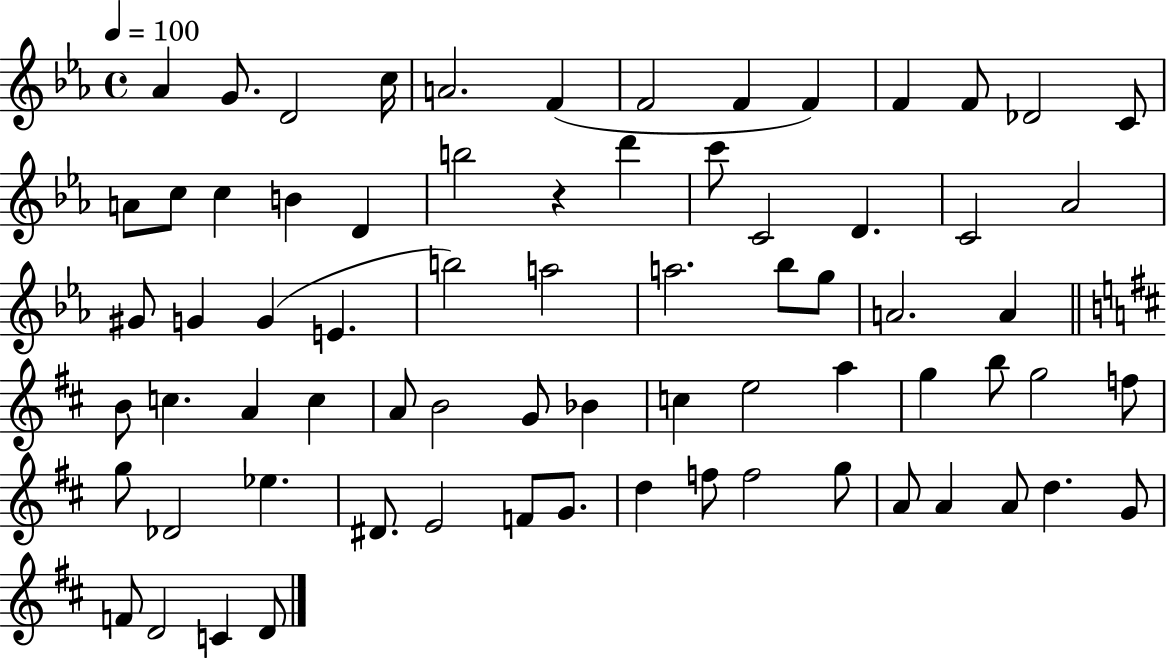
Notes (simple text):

Ab4/q G4/e. D4/h C5/s A4/h. F4/q F4/h F4/q F4/q F4/q F4/e Db4/h C4/e A4/e C5/e C5/q B4/q D4/q B5/h R/q D6/q C6/e C4/h D4/q. C4/h Ab4/h G#4/e G4/q G4/q E4/q. B5/h A5/h A5/h. Bb5/e G5/e A4/h. A4/q B4/e C5/q. A4/q C5/q A4/e B4/h G4/e Bb4/q C5/q E5/h A5/q G5/q B5/e G5/h F5/e G5/e Db4/h Eb5/q. D#4/e. E4/h F4/e G4/e. D5/q F5/e F5/h G5/e A4/e A4/q A4/e D5/q. G4/e F4/e D4/h C4/q D4/e